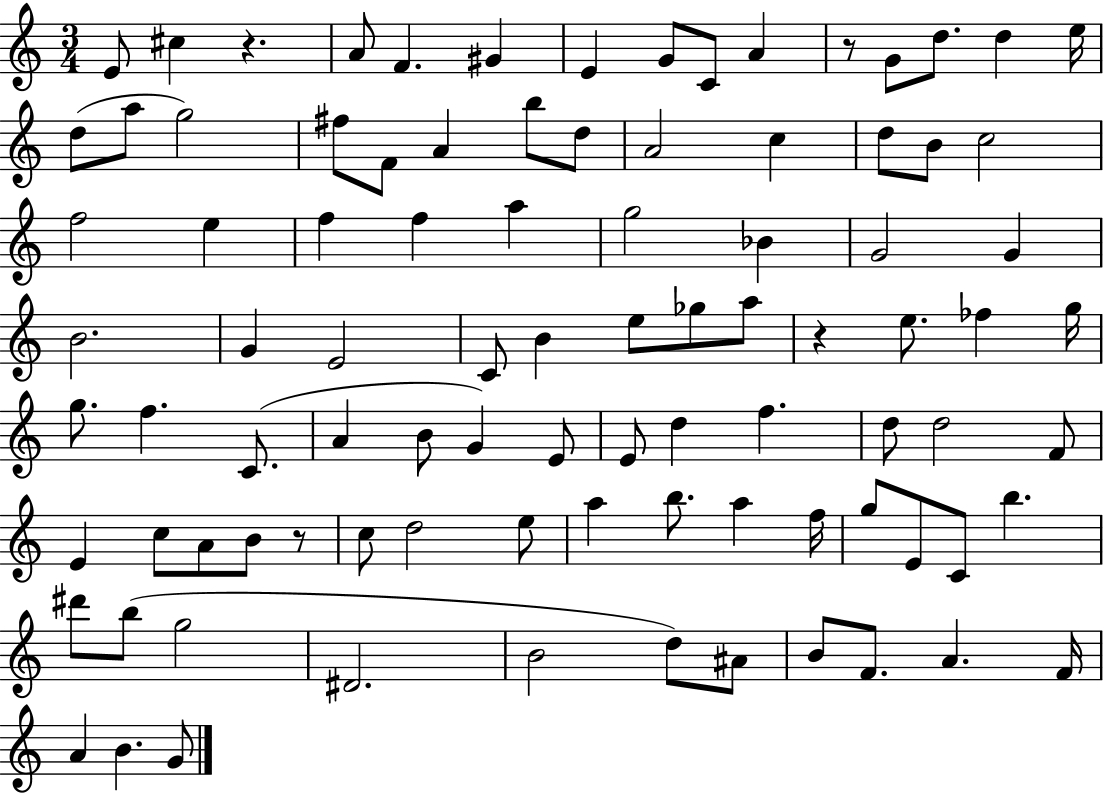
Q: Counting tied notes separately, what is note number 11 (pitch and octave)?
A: D5